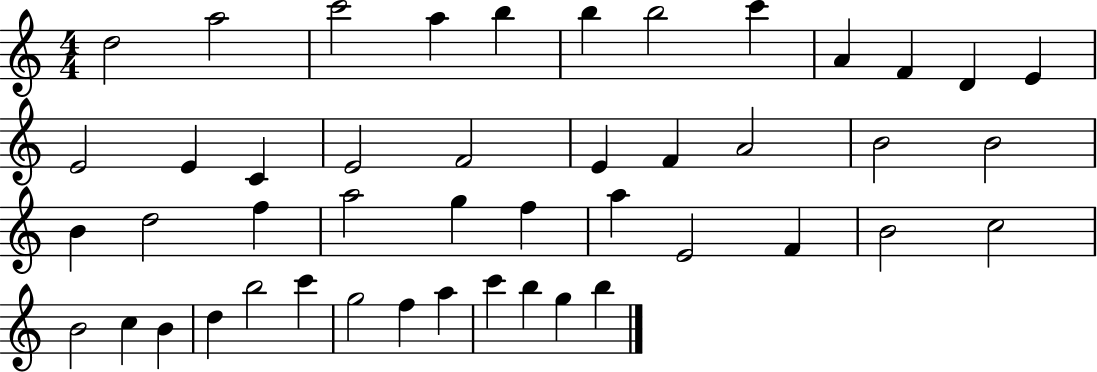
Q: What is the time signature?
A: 4/4